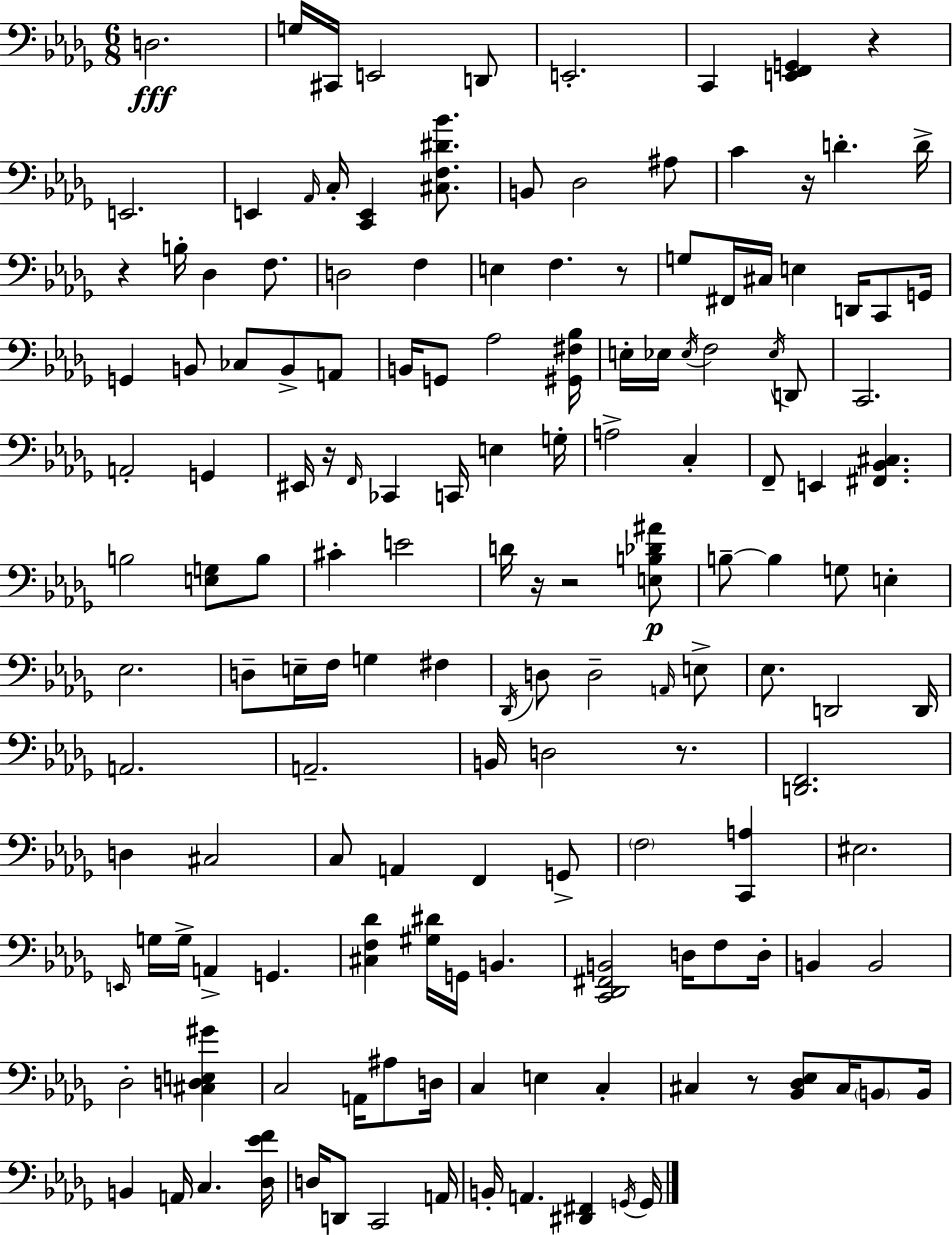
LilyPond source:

{
  \clef bass
  \numericTimeSignature
  \time 6/8
  \key bes \minor
  d2.\fff | g16 cis,16 e,2 d,8 | e,2.-. | c,4 <e, f, g,>4 r4 | \break e,2. | e,4 \grace { aes,16 } c16-. <c, e,>4 <cis f dis' bes'>8. | b,8 des2 ais8 | c'4 r16 d'4.-. d'16-> | \break r4 b16-. des4 f8. | d2 f4 | e4 f4. r8 | g8 fis,16 cis16 e4 d,16 c,8 g,16 | \break g,4 b,8 ces8 b,8-> a,8 | b,16 g,8 aes2 <gis, fis bes>16 | e16-. ees16 \acciaccatura { ees16 } f2 \acciaccatura { ees16 } d,8 | c,2. | \break a,2-. g,4 | eis,16 r16 \grace { f,16 } ces,4 c,16 e4 g16-. | a2-> c4-. | f,8-- e,4 <fis, bes, cis>4. | \break b2 <e g>8 b8 | cis'4-. e'2 | d'16 r16 r2 <e b des' ais'>8\p | b8--~ b4 g8 e4-. | \break ees2. | d8-- e16-- f16 g4 fis4 | \acciaccatura { des,16 } d8 d2-- \grace { a,16 } e8-> | ees8. d,2 d,16 | \break a,2. | a,2.-- | b,16 d2 r8. | <d, f,>2. | \break d4 cis2 | c8 a,4 f,4 g,8-> | \parenthesize f2 <c, a>4 | eis2. | \break \grace { e,16 } g16 g16-> a,4-> g,4. | <cis f des'>4 <gis dis'>16 g,16 b,4. | <c, des, fis, b,>2 d16 f8 d16-. | b,4 b,2 | \break des2-. <cis d e gis'>4 | c2 a,16 ais8 d16 | c4 e4 c4-. | cis4 r8 <bes, des ees>8 cis16 \parenthesize b,8 b,16 | \break b,4 a,16 c4. <des ees' f'>16 | d16 d,8 c,2 a,16 | b,16-. a,4. <dis, fis,>4 \acciaccatura { g,16 } g,16 | \bar "|."
}